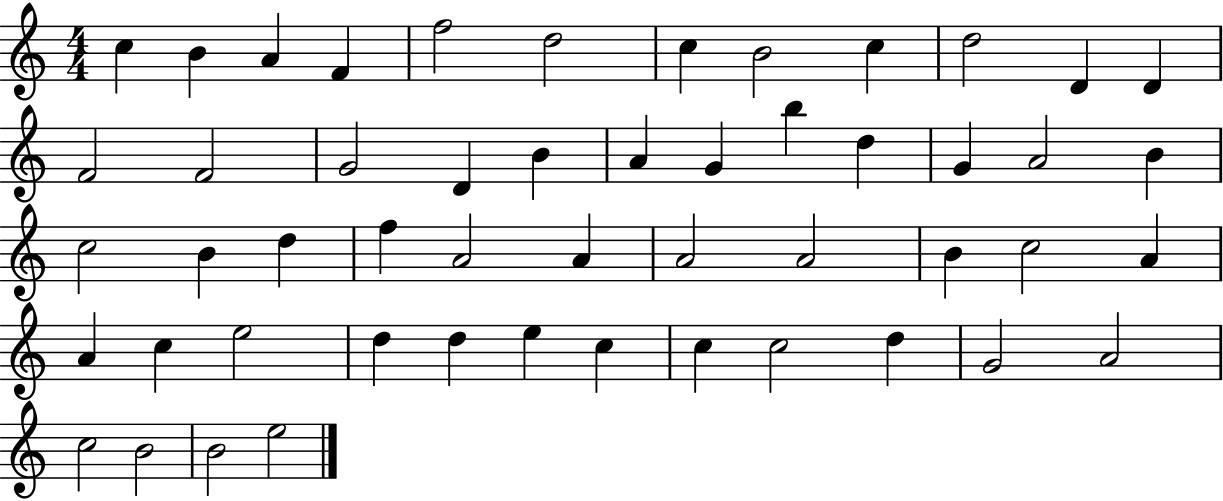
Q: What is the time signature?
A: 4/4